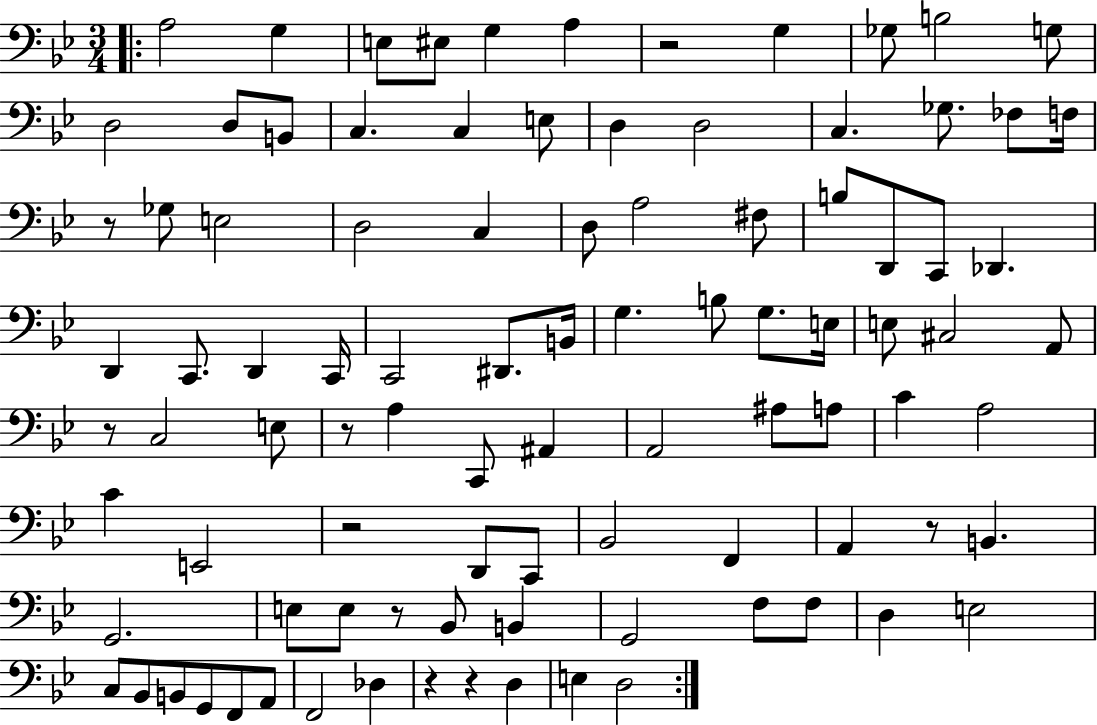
X:1
T:
M:3/4
L:1/8
K:Bb clef=bass
|: A,4 G,2 | =E, ^E, G,2 A,2 | z4 G,2 | _G, =B,4 =G, |
D,4 D, =B,, | C,3 C,2 =E, | D,2 D,4 | C,3 _G,3/2 _F, =F,/2 |
z _G, =E,4 | D,4 C,2 | D, A,4 ^F, | =B, D,, C,, _D,,3 |
D,,2 C,,3/2 D,,2 C,,/2 | C,,4 ^D,,3/2 =B,,/2 | G,3 =B, G,3/2 =E,/2 | =E, ^C,4 A,, |
z C,4 =E, | z A,2 C,, ^A,,2 | A,,4 ^A, =A, | C2 A,4 |
C2 =E,,4 | z4 D,, C,, | B,,4 F,,2 | A,,2 z =B,,3 |
G,,6 | =E, =E, z B,, =B,,2 | G,,4 F, F, | D,2 =E,4 |
C, B,, =B,, G,, F,, A,, | F,,4 _D,2 | z2 z2 D,2 | =E,2 D,4 :|